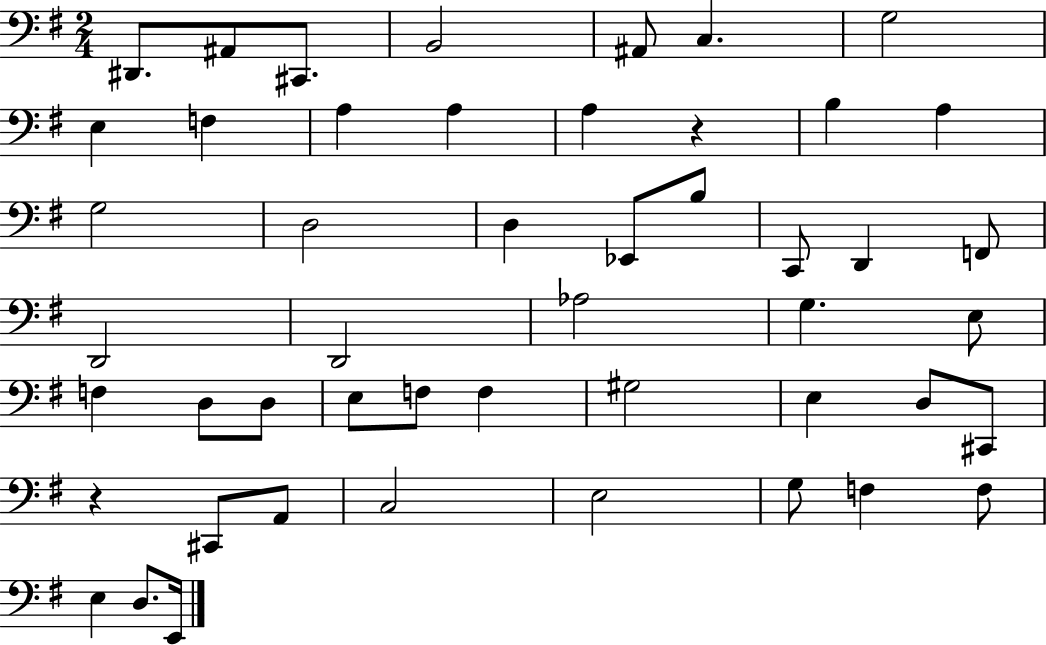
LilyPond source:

{
  \clef bass
  \numericTimeSignature
  \time 2/4
  \key g \major
  dis,8. ais,8 cis,8. | b,2 | ais,8 c4. | g2 | \break e4 f4 | a4 a4 | a4 r4 | b4 a4 | \break g2 | d2 | d4 ees,8 b8 | c,8 d,4 f,8 | \break d,2 | d,2 | aes2 | g4. e8 | \break f4 d8 d8 | e8 f8 f4 | gis2 | e4 d8 cis,8 | \break r4 cis,8 a,8 | c2 | e2 | g8 f4 f8 | \break e4 d8. e,16 | \bar "|."
}